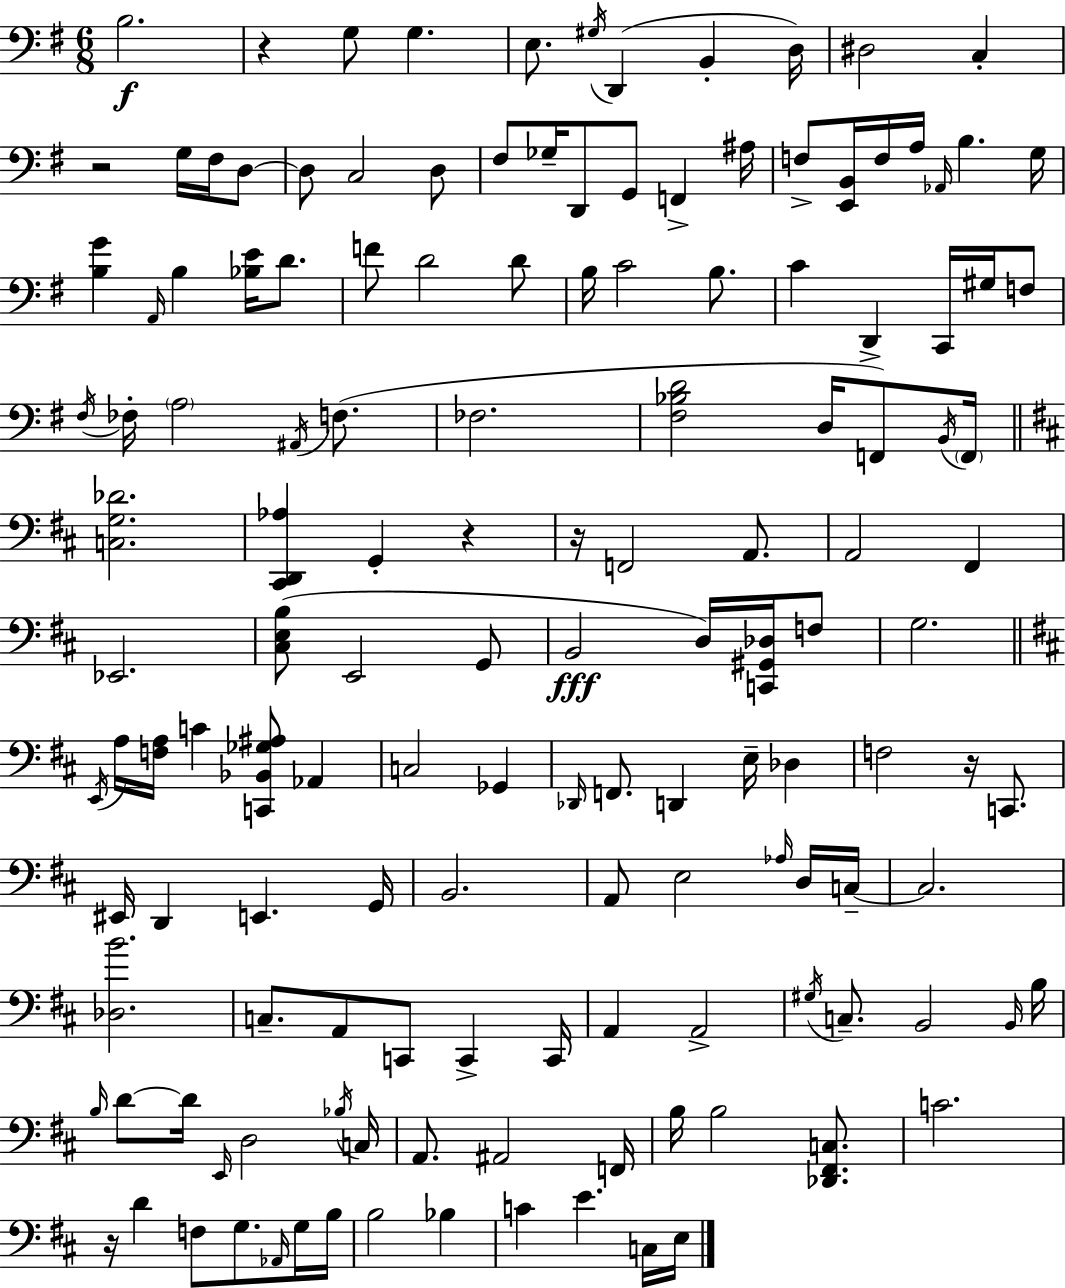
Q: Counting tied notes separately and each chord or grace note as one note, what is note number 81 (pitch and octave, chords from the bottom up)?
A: Db2